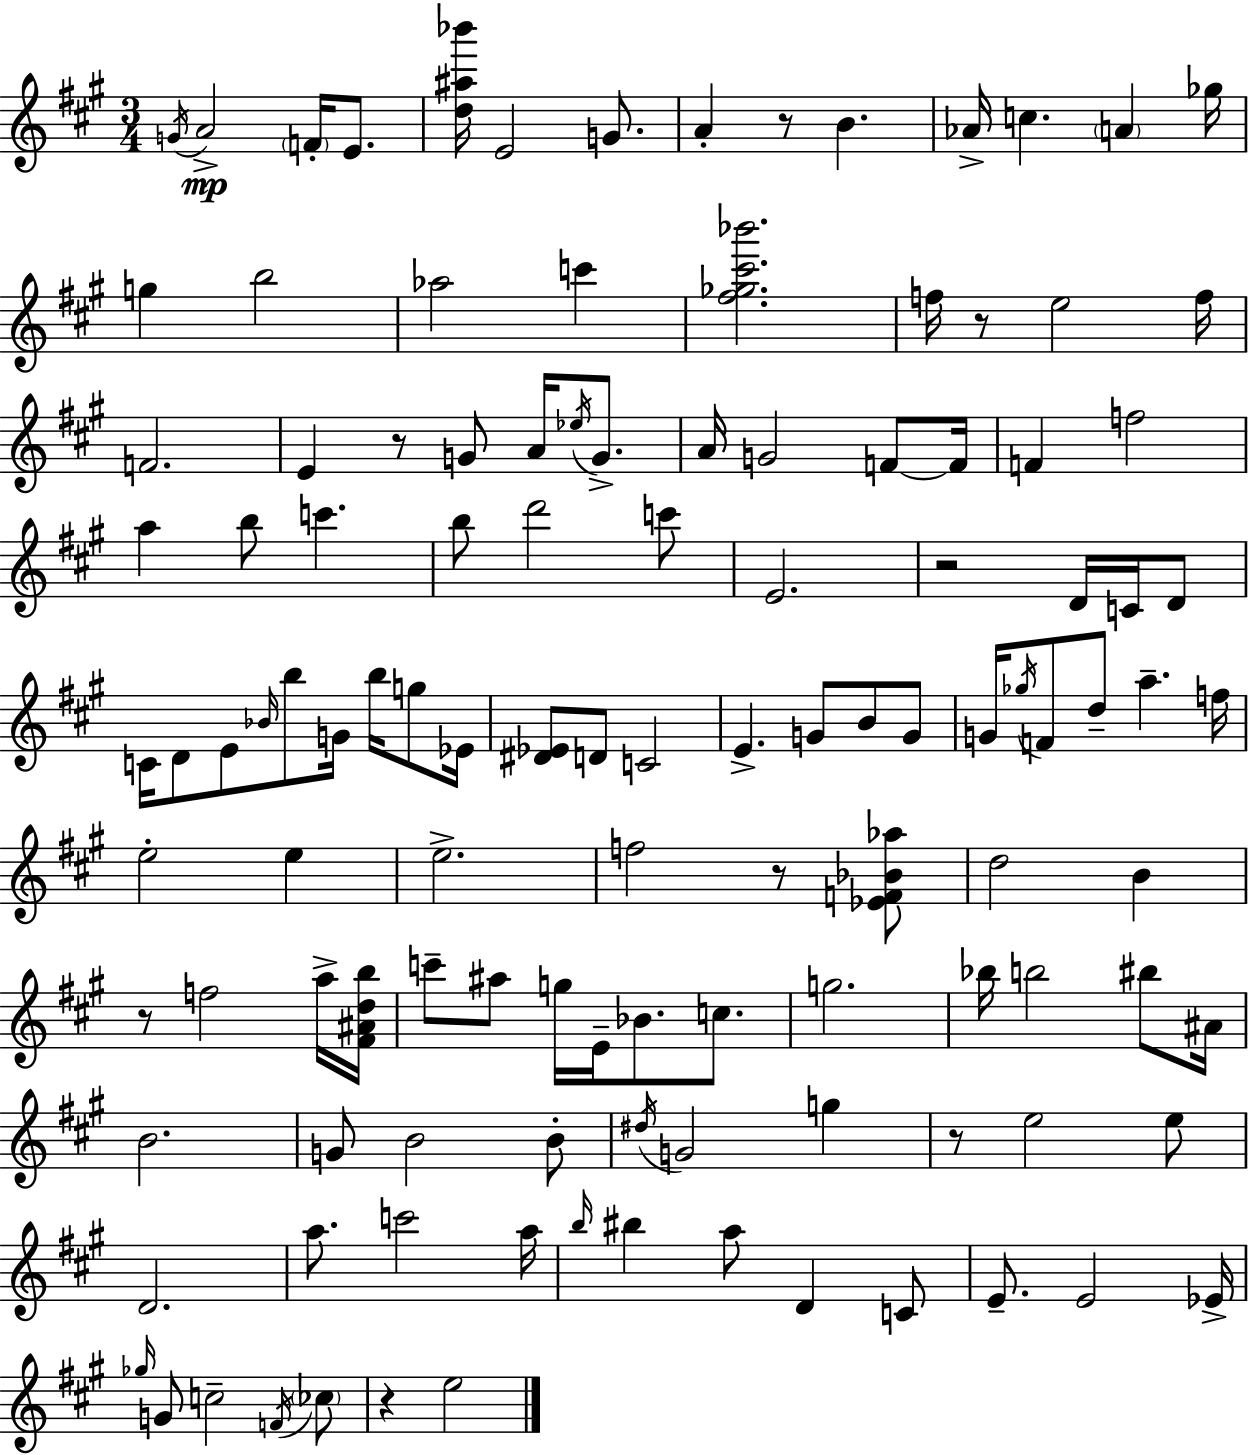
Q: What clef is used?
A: treble